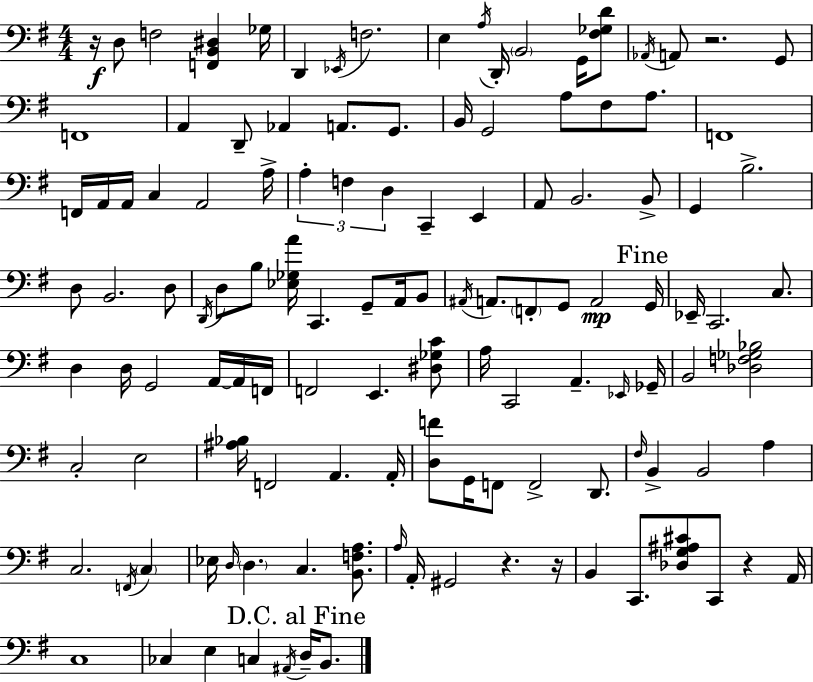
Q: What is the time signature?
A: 4/4